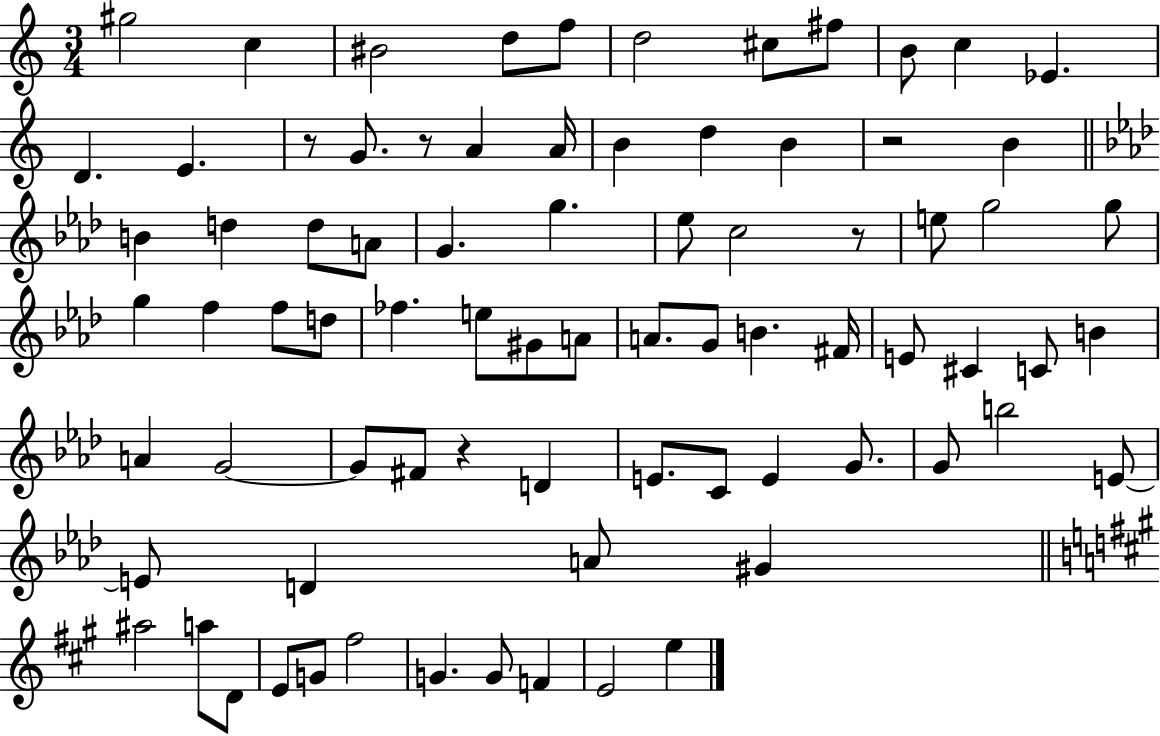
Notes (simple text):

G#5/h C5/q B#4/h D5/e F5/e D5/h C#5/e F#5/e B4/e C5/q Eb4/q. D4/q. E4/q. R/e G4/e. R/e A4/q A4/s B4/q D5/q B4/q R/h B4/q B4/q D5/q D5/e A4/e G4/q. G5/q. Eb5/e C5/h R/e E5/e G5/h G5/e G5/q F5/q F5/e D5/e Fb5/q. E5/e G#4/e A4/e A4/e. G4/e B4/q. F#4/s E4/e C#4/q C4/e B4/q A4/q G4/h G4/e F#4/e R/q D4/q E4/e. C4/e E4/q G4/e. G4/e B5/h E4/e E4/e D4/q A4/e G#4/q A#5/h A5/e D4/e E4/e G4/e F#5/h G4/q. G4/e F4/q E4/h E5/q